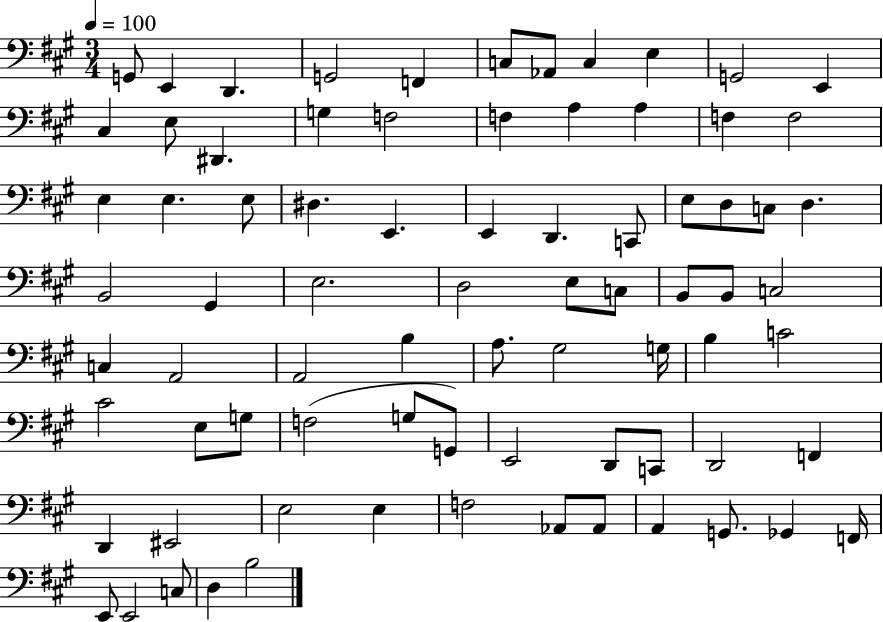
G2/e E2/q D2/q. G2/h F2/q C3/e Ab2/e C3/q E3/q G2/h E2/q C#3/q E3/e D#2/q. G3/q F3/h F3/q A3/q A3/q F3/q F3/h E3/q E3/q. E3/e D#3/q. E2/q. E2/q D2/q. C2/e E3/e D3/e C3/e D3/q. B2/h G#2/q E3/h. D3/h E3/e C3/e B2/e B2/e C3/h C3/q A2/h A2/h B3/q A3/e. G#3/h G3/s B3/q C4/h C#4/h E3/e G3/e F3/h G3/e G2/e E2/h D2/e C2/e D2/h F2/q D2/q E#2/h E3/h E3/q F3/h Ab2/e Ab2/e A2/q G2/e. Gb2/q F2/s E2/e E2/h C3/e D3/q B3/h